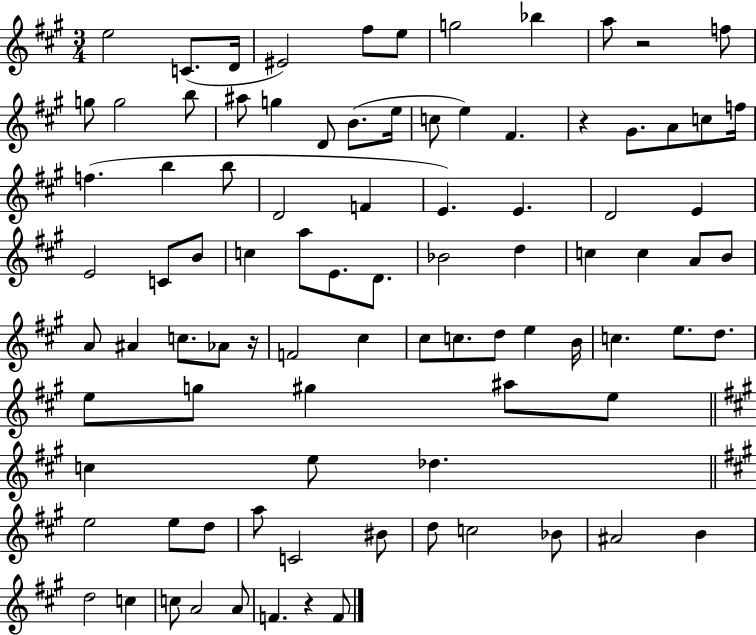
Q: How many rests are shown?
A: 4